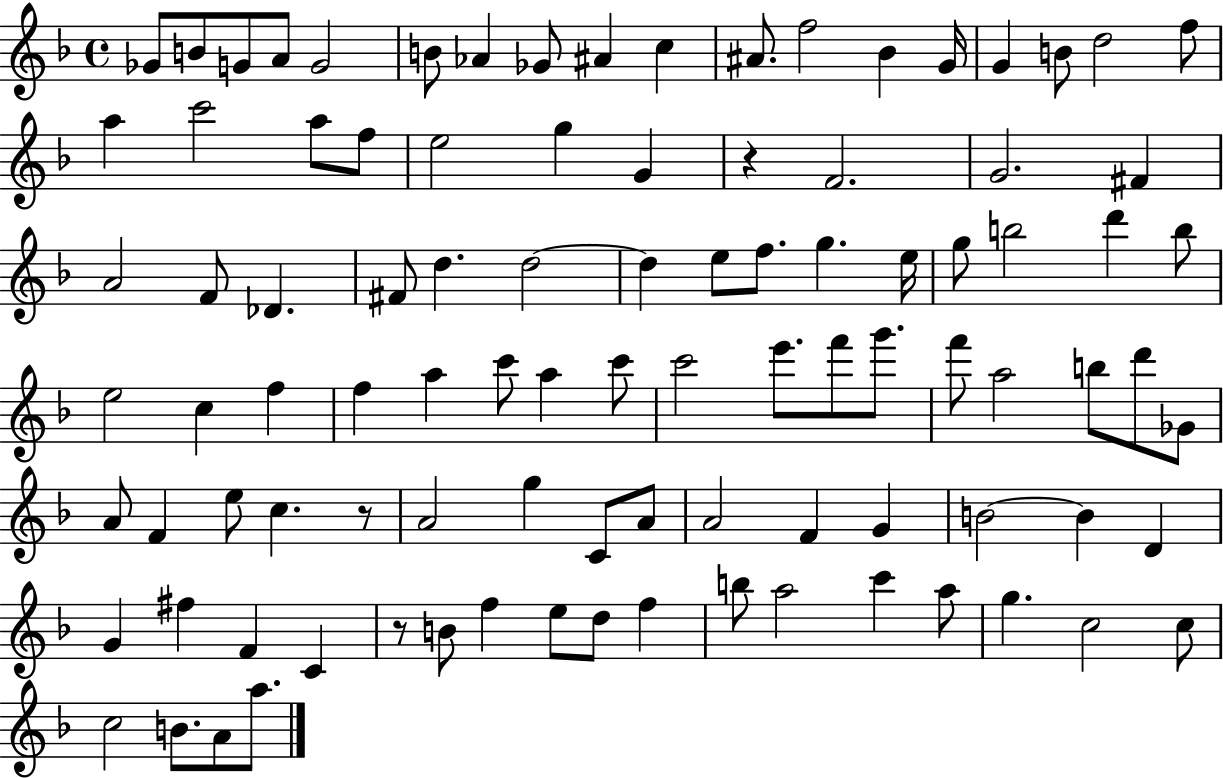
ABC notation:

X:1
T:
M:C
L:1/8
K:F
_G =B =G A =G4 | =B _A2 _G ^A2 c2 | ^A3/2 f4 B2 G/2 | G2 =B d4 f |
a2 c'4 a f | e4 g2 G2 | z2 F6 | G6 ^F2 |
A4 F _D3 | ^F d3 d4- | d2 e f3/2 g3 e/2 | g =b4 d'2 =b |
e4 c2 f2 | f2 a2 c' a2 c' | c'4 e'3/2 f' g'3/2 | f' a4 =b d' _G |
A F2 e c3 z | A4 g2 C A | A4 F2 G2 | =B4- =B2 D2 |
G2 ^f2 =F2 C2 | z =B f2 e d f2 | =b a4 c'2 a | g3 c4 c |
c4 =B3/2 A a3/2 |]